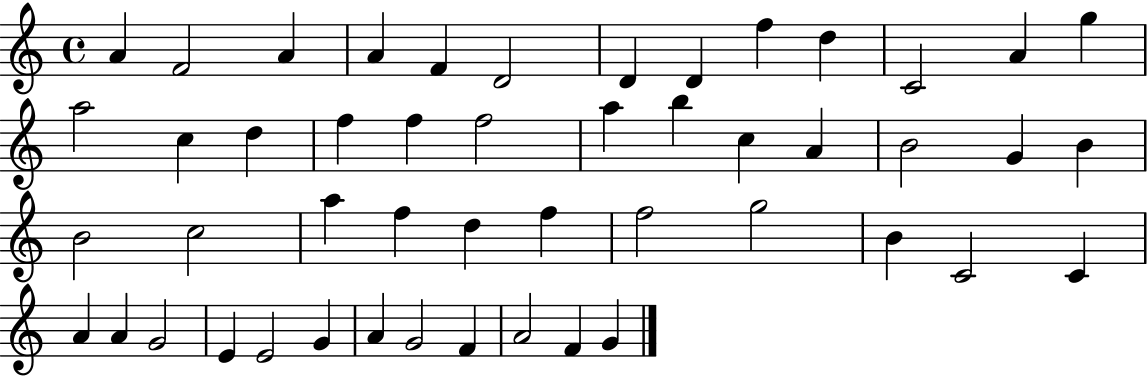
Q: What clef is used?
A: treble